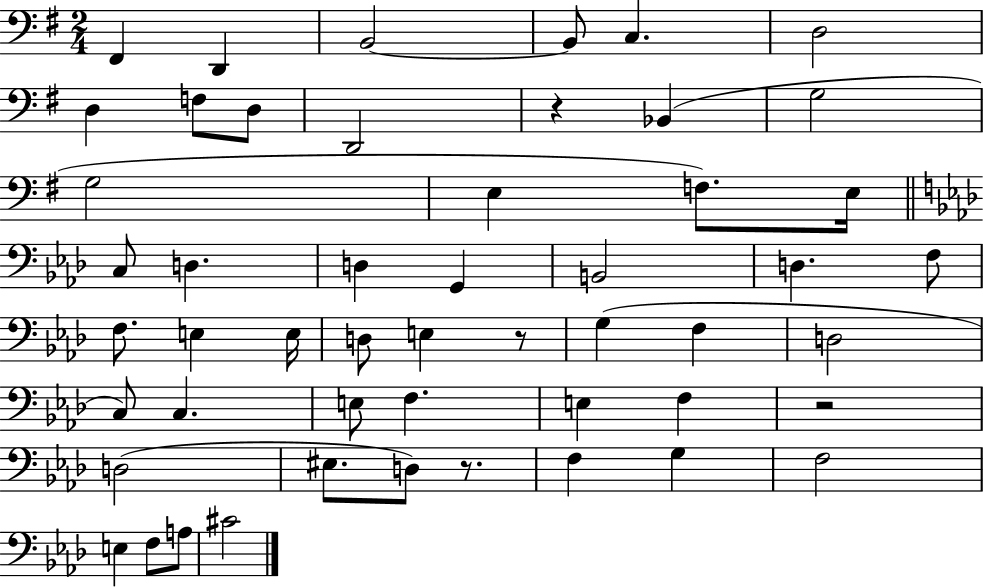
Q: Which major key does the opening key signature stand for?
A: G major